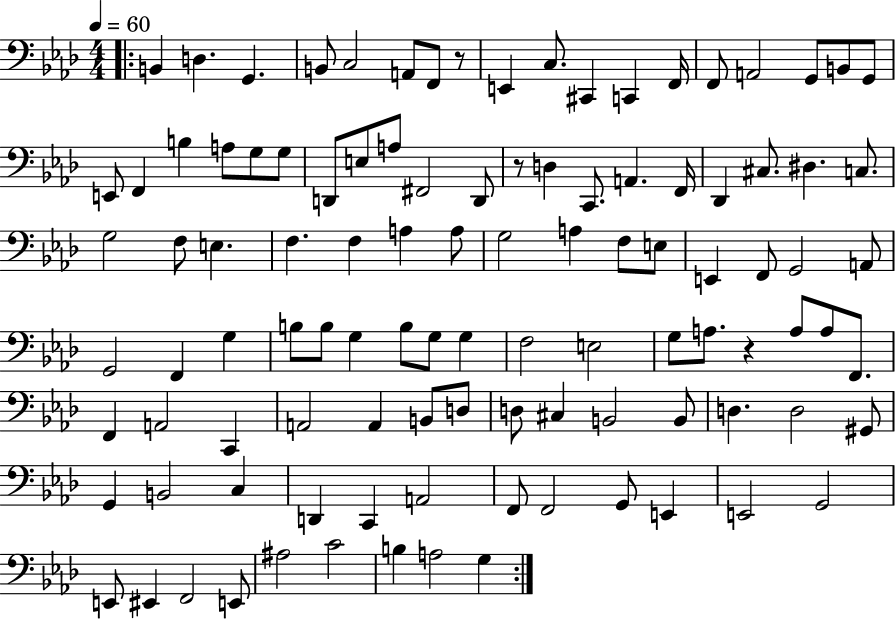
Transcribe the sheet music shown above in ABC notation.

X:1
T:
M:4/4
L:1/8
Q:1/4=60
K:Ab clef=bass
|: =B,,2 =D,3 G,,3 | =B,, C,4 =A,, F,, z | =E,,2 C,3/2 ^C,,2 =C,,2 F,,/2 | F,, =A,,4 G,, =B,, G,, |
=E,, F,,2 =B,2 =A, G, G, | =D,, =E, =A, ^F,,4 =D,, | z =D,2 C,,3/2 =A,,3 F,,/2 | D,,2 ^C,3/2 ^D,3 =C,3/2 |
G,4 F, =E,3 | F,3 F,2 =A,2 =A, | G,4 =A,2 F, =E, | =E,,2 F,, G,,4 =A,, |
G,,4 F,,2 G,2 | =B, =B, G,2 =B, G, G,2 | F,4 =E,4 | G, =A,3/2 z2 =A, =A, F,,3/2 |
F,,2 =A,,4 C,,2 | =A,,4 =A,,2 =B,, =D, | =D, ^C,2 =B,,4 =B,, | =D,3 =D,4 ^G,, |
G,,2 =B,,4 C,2 | =D,,2 C,,2 =A,,4 | F,, F,,4 G,, =E,,2 | =E,,4 G,,4 |
=E,, ^E,,2 F,,4 =E,, | ^A,4 C4 | =B,2 =A,4 G,2 :|